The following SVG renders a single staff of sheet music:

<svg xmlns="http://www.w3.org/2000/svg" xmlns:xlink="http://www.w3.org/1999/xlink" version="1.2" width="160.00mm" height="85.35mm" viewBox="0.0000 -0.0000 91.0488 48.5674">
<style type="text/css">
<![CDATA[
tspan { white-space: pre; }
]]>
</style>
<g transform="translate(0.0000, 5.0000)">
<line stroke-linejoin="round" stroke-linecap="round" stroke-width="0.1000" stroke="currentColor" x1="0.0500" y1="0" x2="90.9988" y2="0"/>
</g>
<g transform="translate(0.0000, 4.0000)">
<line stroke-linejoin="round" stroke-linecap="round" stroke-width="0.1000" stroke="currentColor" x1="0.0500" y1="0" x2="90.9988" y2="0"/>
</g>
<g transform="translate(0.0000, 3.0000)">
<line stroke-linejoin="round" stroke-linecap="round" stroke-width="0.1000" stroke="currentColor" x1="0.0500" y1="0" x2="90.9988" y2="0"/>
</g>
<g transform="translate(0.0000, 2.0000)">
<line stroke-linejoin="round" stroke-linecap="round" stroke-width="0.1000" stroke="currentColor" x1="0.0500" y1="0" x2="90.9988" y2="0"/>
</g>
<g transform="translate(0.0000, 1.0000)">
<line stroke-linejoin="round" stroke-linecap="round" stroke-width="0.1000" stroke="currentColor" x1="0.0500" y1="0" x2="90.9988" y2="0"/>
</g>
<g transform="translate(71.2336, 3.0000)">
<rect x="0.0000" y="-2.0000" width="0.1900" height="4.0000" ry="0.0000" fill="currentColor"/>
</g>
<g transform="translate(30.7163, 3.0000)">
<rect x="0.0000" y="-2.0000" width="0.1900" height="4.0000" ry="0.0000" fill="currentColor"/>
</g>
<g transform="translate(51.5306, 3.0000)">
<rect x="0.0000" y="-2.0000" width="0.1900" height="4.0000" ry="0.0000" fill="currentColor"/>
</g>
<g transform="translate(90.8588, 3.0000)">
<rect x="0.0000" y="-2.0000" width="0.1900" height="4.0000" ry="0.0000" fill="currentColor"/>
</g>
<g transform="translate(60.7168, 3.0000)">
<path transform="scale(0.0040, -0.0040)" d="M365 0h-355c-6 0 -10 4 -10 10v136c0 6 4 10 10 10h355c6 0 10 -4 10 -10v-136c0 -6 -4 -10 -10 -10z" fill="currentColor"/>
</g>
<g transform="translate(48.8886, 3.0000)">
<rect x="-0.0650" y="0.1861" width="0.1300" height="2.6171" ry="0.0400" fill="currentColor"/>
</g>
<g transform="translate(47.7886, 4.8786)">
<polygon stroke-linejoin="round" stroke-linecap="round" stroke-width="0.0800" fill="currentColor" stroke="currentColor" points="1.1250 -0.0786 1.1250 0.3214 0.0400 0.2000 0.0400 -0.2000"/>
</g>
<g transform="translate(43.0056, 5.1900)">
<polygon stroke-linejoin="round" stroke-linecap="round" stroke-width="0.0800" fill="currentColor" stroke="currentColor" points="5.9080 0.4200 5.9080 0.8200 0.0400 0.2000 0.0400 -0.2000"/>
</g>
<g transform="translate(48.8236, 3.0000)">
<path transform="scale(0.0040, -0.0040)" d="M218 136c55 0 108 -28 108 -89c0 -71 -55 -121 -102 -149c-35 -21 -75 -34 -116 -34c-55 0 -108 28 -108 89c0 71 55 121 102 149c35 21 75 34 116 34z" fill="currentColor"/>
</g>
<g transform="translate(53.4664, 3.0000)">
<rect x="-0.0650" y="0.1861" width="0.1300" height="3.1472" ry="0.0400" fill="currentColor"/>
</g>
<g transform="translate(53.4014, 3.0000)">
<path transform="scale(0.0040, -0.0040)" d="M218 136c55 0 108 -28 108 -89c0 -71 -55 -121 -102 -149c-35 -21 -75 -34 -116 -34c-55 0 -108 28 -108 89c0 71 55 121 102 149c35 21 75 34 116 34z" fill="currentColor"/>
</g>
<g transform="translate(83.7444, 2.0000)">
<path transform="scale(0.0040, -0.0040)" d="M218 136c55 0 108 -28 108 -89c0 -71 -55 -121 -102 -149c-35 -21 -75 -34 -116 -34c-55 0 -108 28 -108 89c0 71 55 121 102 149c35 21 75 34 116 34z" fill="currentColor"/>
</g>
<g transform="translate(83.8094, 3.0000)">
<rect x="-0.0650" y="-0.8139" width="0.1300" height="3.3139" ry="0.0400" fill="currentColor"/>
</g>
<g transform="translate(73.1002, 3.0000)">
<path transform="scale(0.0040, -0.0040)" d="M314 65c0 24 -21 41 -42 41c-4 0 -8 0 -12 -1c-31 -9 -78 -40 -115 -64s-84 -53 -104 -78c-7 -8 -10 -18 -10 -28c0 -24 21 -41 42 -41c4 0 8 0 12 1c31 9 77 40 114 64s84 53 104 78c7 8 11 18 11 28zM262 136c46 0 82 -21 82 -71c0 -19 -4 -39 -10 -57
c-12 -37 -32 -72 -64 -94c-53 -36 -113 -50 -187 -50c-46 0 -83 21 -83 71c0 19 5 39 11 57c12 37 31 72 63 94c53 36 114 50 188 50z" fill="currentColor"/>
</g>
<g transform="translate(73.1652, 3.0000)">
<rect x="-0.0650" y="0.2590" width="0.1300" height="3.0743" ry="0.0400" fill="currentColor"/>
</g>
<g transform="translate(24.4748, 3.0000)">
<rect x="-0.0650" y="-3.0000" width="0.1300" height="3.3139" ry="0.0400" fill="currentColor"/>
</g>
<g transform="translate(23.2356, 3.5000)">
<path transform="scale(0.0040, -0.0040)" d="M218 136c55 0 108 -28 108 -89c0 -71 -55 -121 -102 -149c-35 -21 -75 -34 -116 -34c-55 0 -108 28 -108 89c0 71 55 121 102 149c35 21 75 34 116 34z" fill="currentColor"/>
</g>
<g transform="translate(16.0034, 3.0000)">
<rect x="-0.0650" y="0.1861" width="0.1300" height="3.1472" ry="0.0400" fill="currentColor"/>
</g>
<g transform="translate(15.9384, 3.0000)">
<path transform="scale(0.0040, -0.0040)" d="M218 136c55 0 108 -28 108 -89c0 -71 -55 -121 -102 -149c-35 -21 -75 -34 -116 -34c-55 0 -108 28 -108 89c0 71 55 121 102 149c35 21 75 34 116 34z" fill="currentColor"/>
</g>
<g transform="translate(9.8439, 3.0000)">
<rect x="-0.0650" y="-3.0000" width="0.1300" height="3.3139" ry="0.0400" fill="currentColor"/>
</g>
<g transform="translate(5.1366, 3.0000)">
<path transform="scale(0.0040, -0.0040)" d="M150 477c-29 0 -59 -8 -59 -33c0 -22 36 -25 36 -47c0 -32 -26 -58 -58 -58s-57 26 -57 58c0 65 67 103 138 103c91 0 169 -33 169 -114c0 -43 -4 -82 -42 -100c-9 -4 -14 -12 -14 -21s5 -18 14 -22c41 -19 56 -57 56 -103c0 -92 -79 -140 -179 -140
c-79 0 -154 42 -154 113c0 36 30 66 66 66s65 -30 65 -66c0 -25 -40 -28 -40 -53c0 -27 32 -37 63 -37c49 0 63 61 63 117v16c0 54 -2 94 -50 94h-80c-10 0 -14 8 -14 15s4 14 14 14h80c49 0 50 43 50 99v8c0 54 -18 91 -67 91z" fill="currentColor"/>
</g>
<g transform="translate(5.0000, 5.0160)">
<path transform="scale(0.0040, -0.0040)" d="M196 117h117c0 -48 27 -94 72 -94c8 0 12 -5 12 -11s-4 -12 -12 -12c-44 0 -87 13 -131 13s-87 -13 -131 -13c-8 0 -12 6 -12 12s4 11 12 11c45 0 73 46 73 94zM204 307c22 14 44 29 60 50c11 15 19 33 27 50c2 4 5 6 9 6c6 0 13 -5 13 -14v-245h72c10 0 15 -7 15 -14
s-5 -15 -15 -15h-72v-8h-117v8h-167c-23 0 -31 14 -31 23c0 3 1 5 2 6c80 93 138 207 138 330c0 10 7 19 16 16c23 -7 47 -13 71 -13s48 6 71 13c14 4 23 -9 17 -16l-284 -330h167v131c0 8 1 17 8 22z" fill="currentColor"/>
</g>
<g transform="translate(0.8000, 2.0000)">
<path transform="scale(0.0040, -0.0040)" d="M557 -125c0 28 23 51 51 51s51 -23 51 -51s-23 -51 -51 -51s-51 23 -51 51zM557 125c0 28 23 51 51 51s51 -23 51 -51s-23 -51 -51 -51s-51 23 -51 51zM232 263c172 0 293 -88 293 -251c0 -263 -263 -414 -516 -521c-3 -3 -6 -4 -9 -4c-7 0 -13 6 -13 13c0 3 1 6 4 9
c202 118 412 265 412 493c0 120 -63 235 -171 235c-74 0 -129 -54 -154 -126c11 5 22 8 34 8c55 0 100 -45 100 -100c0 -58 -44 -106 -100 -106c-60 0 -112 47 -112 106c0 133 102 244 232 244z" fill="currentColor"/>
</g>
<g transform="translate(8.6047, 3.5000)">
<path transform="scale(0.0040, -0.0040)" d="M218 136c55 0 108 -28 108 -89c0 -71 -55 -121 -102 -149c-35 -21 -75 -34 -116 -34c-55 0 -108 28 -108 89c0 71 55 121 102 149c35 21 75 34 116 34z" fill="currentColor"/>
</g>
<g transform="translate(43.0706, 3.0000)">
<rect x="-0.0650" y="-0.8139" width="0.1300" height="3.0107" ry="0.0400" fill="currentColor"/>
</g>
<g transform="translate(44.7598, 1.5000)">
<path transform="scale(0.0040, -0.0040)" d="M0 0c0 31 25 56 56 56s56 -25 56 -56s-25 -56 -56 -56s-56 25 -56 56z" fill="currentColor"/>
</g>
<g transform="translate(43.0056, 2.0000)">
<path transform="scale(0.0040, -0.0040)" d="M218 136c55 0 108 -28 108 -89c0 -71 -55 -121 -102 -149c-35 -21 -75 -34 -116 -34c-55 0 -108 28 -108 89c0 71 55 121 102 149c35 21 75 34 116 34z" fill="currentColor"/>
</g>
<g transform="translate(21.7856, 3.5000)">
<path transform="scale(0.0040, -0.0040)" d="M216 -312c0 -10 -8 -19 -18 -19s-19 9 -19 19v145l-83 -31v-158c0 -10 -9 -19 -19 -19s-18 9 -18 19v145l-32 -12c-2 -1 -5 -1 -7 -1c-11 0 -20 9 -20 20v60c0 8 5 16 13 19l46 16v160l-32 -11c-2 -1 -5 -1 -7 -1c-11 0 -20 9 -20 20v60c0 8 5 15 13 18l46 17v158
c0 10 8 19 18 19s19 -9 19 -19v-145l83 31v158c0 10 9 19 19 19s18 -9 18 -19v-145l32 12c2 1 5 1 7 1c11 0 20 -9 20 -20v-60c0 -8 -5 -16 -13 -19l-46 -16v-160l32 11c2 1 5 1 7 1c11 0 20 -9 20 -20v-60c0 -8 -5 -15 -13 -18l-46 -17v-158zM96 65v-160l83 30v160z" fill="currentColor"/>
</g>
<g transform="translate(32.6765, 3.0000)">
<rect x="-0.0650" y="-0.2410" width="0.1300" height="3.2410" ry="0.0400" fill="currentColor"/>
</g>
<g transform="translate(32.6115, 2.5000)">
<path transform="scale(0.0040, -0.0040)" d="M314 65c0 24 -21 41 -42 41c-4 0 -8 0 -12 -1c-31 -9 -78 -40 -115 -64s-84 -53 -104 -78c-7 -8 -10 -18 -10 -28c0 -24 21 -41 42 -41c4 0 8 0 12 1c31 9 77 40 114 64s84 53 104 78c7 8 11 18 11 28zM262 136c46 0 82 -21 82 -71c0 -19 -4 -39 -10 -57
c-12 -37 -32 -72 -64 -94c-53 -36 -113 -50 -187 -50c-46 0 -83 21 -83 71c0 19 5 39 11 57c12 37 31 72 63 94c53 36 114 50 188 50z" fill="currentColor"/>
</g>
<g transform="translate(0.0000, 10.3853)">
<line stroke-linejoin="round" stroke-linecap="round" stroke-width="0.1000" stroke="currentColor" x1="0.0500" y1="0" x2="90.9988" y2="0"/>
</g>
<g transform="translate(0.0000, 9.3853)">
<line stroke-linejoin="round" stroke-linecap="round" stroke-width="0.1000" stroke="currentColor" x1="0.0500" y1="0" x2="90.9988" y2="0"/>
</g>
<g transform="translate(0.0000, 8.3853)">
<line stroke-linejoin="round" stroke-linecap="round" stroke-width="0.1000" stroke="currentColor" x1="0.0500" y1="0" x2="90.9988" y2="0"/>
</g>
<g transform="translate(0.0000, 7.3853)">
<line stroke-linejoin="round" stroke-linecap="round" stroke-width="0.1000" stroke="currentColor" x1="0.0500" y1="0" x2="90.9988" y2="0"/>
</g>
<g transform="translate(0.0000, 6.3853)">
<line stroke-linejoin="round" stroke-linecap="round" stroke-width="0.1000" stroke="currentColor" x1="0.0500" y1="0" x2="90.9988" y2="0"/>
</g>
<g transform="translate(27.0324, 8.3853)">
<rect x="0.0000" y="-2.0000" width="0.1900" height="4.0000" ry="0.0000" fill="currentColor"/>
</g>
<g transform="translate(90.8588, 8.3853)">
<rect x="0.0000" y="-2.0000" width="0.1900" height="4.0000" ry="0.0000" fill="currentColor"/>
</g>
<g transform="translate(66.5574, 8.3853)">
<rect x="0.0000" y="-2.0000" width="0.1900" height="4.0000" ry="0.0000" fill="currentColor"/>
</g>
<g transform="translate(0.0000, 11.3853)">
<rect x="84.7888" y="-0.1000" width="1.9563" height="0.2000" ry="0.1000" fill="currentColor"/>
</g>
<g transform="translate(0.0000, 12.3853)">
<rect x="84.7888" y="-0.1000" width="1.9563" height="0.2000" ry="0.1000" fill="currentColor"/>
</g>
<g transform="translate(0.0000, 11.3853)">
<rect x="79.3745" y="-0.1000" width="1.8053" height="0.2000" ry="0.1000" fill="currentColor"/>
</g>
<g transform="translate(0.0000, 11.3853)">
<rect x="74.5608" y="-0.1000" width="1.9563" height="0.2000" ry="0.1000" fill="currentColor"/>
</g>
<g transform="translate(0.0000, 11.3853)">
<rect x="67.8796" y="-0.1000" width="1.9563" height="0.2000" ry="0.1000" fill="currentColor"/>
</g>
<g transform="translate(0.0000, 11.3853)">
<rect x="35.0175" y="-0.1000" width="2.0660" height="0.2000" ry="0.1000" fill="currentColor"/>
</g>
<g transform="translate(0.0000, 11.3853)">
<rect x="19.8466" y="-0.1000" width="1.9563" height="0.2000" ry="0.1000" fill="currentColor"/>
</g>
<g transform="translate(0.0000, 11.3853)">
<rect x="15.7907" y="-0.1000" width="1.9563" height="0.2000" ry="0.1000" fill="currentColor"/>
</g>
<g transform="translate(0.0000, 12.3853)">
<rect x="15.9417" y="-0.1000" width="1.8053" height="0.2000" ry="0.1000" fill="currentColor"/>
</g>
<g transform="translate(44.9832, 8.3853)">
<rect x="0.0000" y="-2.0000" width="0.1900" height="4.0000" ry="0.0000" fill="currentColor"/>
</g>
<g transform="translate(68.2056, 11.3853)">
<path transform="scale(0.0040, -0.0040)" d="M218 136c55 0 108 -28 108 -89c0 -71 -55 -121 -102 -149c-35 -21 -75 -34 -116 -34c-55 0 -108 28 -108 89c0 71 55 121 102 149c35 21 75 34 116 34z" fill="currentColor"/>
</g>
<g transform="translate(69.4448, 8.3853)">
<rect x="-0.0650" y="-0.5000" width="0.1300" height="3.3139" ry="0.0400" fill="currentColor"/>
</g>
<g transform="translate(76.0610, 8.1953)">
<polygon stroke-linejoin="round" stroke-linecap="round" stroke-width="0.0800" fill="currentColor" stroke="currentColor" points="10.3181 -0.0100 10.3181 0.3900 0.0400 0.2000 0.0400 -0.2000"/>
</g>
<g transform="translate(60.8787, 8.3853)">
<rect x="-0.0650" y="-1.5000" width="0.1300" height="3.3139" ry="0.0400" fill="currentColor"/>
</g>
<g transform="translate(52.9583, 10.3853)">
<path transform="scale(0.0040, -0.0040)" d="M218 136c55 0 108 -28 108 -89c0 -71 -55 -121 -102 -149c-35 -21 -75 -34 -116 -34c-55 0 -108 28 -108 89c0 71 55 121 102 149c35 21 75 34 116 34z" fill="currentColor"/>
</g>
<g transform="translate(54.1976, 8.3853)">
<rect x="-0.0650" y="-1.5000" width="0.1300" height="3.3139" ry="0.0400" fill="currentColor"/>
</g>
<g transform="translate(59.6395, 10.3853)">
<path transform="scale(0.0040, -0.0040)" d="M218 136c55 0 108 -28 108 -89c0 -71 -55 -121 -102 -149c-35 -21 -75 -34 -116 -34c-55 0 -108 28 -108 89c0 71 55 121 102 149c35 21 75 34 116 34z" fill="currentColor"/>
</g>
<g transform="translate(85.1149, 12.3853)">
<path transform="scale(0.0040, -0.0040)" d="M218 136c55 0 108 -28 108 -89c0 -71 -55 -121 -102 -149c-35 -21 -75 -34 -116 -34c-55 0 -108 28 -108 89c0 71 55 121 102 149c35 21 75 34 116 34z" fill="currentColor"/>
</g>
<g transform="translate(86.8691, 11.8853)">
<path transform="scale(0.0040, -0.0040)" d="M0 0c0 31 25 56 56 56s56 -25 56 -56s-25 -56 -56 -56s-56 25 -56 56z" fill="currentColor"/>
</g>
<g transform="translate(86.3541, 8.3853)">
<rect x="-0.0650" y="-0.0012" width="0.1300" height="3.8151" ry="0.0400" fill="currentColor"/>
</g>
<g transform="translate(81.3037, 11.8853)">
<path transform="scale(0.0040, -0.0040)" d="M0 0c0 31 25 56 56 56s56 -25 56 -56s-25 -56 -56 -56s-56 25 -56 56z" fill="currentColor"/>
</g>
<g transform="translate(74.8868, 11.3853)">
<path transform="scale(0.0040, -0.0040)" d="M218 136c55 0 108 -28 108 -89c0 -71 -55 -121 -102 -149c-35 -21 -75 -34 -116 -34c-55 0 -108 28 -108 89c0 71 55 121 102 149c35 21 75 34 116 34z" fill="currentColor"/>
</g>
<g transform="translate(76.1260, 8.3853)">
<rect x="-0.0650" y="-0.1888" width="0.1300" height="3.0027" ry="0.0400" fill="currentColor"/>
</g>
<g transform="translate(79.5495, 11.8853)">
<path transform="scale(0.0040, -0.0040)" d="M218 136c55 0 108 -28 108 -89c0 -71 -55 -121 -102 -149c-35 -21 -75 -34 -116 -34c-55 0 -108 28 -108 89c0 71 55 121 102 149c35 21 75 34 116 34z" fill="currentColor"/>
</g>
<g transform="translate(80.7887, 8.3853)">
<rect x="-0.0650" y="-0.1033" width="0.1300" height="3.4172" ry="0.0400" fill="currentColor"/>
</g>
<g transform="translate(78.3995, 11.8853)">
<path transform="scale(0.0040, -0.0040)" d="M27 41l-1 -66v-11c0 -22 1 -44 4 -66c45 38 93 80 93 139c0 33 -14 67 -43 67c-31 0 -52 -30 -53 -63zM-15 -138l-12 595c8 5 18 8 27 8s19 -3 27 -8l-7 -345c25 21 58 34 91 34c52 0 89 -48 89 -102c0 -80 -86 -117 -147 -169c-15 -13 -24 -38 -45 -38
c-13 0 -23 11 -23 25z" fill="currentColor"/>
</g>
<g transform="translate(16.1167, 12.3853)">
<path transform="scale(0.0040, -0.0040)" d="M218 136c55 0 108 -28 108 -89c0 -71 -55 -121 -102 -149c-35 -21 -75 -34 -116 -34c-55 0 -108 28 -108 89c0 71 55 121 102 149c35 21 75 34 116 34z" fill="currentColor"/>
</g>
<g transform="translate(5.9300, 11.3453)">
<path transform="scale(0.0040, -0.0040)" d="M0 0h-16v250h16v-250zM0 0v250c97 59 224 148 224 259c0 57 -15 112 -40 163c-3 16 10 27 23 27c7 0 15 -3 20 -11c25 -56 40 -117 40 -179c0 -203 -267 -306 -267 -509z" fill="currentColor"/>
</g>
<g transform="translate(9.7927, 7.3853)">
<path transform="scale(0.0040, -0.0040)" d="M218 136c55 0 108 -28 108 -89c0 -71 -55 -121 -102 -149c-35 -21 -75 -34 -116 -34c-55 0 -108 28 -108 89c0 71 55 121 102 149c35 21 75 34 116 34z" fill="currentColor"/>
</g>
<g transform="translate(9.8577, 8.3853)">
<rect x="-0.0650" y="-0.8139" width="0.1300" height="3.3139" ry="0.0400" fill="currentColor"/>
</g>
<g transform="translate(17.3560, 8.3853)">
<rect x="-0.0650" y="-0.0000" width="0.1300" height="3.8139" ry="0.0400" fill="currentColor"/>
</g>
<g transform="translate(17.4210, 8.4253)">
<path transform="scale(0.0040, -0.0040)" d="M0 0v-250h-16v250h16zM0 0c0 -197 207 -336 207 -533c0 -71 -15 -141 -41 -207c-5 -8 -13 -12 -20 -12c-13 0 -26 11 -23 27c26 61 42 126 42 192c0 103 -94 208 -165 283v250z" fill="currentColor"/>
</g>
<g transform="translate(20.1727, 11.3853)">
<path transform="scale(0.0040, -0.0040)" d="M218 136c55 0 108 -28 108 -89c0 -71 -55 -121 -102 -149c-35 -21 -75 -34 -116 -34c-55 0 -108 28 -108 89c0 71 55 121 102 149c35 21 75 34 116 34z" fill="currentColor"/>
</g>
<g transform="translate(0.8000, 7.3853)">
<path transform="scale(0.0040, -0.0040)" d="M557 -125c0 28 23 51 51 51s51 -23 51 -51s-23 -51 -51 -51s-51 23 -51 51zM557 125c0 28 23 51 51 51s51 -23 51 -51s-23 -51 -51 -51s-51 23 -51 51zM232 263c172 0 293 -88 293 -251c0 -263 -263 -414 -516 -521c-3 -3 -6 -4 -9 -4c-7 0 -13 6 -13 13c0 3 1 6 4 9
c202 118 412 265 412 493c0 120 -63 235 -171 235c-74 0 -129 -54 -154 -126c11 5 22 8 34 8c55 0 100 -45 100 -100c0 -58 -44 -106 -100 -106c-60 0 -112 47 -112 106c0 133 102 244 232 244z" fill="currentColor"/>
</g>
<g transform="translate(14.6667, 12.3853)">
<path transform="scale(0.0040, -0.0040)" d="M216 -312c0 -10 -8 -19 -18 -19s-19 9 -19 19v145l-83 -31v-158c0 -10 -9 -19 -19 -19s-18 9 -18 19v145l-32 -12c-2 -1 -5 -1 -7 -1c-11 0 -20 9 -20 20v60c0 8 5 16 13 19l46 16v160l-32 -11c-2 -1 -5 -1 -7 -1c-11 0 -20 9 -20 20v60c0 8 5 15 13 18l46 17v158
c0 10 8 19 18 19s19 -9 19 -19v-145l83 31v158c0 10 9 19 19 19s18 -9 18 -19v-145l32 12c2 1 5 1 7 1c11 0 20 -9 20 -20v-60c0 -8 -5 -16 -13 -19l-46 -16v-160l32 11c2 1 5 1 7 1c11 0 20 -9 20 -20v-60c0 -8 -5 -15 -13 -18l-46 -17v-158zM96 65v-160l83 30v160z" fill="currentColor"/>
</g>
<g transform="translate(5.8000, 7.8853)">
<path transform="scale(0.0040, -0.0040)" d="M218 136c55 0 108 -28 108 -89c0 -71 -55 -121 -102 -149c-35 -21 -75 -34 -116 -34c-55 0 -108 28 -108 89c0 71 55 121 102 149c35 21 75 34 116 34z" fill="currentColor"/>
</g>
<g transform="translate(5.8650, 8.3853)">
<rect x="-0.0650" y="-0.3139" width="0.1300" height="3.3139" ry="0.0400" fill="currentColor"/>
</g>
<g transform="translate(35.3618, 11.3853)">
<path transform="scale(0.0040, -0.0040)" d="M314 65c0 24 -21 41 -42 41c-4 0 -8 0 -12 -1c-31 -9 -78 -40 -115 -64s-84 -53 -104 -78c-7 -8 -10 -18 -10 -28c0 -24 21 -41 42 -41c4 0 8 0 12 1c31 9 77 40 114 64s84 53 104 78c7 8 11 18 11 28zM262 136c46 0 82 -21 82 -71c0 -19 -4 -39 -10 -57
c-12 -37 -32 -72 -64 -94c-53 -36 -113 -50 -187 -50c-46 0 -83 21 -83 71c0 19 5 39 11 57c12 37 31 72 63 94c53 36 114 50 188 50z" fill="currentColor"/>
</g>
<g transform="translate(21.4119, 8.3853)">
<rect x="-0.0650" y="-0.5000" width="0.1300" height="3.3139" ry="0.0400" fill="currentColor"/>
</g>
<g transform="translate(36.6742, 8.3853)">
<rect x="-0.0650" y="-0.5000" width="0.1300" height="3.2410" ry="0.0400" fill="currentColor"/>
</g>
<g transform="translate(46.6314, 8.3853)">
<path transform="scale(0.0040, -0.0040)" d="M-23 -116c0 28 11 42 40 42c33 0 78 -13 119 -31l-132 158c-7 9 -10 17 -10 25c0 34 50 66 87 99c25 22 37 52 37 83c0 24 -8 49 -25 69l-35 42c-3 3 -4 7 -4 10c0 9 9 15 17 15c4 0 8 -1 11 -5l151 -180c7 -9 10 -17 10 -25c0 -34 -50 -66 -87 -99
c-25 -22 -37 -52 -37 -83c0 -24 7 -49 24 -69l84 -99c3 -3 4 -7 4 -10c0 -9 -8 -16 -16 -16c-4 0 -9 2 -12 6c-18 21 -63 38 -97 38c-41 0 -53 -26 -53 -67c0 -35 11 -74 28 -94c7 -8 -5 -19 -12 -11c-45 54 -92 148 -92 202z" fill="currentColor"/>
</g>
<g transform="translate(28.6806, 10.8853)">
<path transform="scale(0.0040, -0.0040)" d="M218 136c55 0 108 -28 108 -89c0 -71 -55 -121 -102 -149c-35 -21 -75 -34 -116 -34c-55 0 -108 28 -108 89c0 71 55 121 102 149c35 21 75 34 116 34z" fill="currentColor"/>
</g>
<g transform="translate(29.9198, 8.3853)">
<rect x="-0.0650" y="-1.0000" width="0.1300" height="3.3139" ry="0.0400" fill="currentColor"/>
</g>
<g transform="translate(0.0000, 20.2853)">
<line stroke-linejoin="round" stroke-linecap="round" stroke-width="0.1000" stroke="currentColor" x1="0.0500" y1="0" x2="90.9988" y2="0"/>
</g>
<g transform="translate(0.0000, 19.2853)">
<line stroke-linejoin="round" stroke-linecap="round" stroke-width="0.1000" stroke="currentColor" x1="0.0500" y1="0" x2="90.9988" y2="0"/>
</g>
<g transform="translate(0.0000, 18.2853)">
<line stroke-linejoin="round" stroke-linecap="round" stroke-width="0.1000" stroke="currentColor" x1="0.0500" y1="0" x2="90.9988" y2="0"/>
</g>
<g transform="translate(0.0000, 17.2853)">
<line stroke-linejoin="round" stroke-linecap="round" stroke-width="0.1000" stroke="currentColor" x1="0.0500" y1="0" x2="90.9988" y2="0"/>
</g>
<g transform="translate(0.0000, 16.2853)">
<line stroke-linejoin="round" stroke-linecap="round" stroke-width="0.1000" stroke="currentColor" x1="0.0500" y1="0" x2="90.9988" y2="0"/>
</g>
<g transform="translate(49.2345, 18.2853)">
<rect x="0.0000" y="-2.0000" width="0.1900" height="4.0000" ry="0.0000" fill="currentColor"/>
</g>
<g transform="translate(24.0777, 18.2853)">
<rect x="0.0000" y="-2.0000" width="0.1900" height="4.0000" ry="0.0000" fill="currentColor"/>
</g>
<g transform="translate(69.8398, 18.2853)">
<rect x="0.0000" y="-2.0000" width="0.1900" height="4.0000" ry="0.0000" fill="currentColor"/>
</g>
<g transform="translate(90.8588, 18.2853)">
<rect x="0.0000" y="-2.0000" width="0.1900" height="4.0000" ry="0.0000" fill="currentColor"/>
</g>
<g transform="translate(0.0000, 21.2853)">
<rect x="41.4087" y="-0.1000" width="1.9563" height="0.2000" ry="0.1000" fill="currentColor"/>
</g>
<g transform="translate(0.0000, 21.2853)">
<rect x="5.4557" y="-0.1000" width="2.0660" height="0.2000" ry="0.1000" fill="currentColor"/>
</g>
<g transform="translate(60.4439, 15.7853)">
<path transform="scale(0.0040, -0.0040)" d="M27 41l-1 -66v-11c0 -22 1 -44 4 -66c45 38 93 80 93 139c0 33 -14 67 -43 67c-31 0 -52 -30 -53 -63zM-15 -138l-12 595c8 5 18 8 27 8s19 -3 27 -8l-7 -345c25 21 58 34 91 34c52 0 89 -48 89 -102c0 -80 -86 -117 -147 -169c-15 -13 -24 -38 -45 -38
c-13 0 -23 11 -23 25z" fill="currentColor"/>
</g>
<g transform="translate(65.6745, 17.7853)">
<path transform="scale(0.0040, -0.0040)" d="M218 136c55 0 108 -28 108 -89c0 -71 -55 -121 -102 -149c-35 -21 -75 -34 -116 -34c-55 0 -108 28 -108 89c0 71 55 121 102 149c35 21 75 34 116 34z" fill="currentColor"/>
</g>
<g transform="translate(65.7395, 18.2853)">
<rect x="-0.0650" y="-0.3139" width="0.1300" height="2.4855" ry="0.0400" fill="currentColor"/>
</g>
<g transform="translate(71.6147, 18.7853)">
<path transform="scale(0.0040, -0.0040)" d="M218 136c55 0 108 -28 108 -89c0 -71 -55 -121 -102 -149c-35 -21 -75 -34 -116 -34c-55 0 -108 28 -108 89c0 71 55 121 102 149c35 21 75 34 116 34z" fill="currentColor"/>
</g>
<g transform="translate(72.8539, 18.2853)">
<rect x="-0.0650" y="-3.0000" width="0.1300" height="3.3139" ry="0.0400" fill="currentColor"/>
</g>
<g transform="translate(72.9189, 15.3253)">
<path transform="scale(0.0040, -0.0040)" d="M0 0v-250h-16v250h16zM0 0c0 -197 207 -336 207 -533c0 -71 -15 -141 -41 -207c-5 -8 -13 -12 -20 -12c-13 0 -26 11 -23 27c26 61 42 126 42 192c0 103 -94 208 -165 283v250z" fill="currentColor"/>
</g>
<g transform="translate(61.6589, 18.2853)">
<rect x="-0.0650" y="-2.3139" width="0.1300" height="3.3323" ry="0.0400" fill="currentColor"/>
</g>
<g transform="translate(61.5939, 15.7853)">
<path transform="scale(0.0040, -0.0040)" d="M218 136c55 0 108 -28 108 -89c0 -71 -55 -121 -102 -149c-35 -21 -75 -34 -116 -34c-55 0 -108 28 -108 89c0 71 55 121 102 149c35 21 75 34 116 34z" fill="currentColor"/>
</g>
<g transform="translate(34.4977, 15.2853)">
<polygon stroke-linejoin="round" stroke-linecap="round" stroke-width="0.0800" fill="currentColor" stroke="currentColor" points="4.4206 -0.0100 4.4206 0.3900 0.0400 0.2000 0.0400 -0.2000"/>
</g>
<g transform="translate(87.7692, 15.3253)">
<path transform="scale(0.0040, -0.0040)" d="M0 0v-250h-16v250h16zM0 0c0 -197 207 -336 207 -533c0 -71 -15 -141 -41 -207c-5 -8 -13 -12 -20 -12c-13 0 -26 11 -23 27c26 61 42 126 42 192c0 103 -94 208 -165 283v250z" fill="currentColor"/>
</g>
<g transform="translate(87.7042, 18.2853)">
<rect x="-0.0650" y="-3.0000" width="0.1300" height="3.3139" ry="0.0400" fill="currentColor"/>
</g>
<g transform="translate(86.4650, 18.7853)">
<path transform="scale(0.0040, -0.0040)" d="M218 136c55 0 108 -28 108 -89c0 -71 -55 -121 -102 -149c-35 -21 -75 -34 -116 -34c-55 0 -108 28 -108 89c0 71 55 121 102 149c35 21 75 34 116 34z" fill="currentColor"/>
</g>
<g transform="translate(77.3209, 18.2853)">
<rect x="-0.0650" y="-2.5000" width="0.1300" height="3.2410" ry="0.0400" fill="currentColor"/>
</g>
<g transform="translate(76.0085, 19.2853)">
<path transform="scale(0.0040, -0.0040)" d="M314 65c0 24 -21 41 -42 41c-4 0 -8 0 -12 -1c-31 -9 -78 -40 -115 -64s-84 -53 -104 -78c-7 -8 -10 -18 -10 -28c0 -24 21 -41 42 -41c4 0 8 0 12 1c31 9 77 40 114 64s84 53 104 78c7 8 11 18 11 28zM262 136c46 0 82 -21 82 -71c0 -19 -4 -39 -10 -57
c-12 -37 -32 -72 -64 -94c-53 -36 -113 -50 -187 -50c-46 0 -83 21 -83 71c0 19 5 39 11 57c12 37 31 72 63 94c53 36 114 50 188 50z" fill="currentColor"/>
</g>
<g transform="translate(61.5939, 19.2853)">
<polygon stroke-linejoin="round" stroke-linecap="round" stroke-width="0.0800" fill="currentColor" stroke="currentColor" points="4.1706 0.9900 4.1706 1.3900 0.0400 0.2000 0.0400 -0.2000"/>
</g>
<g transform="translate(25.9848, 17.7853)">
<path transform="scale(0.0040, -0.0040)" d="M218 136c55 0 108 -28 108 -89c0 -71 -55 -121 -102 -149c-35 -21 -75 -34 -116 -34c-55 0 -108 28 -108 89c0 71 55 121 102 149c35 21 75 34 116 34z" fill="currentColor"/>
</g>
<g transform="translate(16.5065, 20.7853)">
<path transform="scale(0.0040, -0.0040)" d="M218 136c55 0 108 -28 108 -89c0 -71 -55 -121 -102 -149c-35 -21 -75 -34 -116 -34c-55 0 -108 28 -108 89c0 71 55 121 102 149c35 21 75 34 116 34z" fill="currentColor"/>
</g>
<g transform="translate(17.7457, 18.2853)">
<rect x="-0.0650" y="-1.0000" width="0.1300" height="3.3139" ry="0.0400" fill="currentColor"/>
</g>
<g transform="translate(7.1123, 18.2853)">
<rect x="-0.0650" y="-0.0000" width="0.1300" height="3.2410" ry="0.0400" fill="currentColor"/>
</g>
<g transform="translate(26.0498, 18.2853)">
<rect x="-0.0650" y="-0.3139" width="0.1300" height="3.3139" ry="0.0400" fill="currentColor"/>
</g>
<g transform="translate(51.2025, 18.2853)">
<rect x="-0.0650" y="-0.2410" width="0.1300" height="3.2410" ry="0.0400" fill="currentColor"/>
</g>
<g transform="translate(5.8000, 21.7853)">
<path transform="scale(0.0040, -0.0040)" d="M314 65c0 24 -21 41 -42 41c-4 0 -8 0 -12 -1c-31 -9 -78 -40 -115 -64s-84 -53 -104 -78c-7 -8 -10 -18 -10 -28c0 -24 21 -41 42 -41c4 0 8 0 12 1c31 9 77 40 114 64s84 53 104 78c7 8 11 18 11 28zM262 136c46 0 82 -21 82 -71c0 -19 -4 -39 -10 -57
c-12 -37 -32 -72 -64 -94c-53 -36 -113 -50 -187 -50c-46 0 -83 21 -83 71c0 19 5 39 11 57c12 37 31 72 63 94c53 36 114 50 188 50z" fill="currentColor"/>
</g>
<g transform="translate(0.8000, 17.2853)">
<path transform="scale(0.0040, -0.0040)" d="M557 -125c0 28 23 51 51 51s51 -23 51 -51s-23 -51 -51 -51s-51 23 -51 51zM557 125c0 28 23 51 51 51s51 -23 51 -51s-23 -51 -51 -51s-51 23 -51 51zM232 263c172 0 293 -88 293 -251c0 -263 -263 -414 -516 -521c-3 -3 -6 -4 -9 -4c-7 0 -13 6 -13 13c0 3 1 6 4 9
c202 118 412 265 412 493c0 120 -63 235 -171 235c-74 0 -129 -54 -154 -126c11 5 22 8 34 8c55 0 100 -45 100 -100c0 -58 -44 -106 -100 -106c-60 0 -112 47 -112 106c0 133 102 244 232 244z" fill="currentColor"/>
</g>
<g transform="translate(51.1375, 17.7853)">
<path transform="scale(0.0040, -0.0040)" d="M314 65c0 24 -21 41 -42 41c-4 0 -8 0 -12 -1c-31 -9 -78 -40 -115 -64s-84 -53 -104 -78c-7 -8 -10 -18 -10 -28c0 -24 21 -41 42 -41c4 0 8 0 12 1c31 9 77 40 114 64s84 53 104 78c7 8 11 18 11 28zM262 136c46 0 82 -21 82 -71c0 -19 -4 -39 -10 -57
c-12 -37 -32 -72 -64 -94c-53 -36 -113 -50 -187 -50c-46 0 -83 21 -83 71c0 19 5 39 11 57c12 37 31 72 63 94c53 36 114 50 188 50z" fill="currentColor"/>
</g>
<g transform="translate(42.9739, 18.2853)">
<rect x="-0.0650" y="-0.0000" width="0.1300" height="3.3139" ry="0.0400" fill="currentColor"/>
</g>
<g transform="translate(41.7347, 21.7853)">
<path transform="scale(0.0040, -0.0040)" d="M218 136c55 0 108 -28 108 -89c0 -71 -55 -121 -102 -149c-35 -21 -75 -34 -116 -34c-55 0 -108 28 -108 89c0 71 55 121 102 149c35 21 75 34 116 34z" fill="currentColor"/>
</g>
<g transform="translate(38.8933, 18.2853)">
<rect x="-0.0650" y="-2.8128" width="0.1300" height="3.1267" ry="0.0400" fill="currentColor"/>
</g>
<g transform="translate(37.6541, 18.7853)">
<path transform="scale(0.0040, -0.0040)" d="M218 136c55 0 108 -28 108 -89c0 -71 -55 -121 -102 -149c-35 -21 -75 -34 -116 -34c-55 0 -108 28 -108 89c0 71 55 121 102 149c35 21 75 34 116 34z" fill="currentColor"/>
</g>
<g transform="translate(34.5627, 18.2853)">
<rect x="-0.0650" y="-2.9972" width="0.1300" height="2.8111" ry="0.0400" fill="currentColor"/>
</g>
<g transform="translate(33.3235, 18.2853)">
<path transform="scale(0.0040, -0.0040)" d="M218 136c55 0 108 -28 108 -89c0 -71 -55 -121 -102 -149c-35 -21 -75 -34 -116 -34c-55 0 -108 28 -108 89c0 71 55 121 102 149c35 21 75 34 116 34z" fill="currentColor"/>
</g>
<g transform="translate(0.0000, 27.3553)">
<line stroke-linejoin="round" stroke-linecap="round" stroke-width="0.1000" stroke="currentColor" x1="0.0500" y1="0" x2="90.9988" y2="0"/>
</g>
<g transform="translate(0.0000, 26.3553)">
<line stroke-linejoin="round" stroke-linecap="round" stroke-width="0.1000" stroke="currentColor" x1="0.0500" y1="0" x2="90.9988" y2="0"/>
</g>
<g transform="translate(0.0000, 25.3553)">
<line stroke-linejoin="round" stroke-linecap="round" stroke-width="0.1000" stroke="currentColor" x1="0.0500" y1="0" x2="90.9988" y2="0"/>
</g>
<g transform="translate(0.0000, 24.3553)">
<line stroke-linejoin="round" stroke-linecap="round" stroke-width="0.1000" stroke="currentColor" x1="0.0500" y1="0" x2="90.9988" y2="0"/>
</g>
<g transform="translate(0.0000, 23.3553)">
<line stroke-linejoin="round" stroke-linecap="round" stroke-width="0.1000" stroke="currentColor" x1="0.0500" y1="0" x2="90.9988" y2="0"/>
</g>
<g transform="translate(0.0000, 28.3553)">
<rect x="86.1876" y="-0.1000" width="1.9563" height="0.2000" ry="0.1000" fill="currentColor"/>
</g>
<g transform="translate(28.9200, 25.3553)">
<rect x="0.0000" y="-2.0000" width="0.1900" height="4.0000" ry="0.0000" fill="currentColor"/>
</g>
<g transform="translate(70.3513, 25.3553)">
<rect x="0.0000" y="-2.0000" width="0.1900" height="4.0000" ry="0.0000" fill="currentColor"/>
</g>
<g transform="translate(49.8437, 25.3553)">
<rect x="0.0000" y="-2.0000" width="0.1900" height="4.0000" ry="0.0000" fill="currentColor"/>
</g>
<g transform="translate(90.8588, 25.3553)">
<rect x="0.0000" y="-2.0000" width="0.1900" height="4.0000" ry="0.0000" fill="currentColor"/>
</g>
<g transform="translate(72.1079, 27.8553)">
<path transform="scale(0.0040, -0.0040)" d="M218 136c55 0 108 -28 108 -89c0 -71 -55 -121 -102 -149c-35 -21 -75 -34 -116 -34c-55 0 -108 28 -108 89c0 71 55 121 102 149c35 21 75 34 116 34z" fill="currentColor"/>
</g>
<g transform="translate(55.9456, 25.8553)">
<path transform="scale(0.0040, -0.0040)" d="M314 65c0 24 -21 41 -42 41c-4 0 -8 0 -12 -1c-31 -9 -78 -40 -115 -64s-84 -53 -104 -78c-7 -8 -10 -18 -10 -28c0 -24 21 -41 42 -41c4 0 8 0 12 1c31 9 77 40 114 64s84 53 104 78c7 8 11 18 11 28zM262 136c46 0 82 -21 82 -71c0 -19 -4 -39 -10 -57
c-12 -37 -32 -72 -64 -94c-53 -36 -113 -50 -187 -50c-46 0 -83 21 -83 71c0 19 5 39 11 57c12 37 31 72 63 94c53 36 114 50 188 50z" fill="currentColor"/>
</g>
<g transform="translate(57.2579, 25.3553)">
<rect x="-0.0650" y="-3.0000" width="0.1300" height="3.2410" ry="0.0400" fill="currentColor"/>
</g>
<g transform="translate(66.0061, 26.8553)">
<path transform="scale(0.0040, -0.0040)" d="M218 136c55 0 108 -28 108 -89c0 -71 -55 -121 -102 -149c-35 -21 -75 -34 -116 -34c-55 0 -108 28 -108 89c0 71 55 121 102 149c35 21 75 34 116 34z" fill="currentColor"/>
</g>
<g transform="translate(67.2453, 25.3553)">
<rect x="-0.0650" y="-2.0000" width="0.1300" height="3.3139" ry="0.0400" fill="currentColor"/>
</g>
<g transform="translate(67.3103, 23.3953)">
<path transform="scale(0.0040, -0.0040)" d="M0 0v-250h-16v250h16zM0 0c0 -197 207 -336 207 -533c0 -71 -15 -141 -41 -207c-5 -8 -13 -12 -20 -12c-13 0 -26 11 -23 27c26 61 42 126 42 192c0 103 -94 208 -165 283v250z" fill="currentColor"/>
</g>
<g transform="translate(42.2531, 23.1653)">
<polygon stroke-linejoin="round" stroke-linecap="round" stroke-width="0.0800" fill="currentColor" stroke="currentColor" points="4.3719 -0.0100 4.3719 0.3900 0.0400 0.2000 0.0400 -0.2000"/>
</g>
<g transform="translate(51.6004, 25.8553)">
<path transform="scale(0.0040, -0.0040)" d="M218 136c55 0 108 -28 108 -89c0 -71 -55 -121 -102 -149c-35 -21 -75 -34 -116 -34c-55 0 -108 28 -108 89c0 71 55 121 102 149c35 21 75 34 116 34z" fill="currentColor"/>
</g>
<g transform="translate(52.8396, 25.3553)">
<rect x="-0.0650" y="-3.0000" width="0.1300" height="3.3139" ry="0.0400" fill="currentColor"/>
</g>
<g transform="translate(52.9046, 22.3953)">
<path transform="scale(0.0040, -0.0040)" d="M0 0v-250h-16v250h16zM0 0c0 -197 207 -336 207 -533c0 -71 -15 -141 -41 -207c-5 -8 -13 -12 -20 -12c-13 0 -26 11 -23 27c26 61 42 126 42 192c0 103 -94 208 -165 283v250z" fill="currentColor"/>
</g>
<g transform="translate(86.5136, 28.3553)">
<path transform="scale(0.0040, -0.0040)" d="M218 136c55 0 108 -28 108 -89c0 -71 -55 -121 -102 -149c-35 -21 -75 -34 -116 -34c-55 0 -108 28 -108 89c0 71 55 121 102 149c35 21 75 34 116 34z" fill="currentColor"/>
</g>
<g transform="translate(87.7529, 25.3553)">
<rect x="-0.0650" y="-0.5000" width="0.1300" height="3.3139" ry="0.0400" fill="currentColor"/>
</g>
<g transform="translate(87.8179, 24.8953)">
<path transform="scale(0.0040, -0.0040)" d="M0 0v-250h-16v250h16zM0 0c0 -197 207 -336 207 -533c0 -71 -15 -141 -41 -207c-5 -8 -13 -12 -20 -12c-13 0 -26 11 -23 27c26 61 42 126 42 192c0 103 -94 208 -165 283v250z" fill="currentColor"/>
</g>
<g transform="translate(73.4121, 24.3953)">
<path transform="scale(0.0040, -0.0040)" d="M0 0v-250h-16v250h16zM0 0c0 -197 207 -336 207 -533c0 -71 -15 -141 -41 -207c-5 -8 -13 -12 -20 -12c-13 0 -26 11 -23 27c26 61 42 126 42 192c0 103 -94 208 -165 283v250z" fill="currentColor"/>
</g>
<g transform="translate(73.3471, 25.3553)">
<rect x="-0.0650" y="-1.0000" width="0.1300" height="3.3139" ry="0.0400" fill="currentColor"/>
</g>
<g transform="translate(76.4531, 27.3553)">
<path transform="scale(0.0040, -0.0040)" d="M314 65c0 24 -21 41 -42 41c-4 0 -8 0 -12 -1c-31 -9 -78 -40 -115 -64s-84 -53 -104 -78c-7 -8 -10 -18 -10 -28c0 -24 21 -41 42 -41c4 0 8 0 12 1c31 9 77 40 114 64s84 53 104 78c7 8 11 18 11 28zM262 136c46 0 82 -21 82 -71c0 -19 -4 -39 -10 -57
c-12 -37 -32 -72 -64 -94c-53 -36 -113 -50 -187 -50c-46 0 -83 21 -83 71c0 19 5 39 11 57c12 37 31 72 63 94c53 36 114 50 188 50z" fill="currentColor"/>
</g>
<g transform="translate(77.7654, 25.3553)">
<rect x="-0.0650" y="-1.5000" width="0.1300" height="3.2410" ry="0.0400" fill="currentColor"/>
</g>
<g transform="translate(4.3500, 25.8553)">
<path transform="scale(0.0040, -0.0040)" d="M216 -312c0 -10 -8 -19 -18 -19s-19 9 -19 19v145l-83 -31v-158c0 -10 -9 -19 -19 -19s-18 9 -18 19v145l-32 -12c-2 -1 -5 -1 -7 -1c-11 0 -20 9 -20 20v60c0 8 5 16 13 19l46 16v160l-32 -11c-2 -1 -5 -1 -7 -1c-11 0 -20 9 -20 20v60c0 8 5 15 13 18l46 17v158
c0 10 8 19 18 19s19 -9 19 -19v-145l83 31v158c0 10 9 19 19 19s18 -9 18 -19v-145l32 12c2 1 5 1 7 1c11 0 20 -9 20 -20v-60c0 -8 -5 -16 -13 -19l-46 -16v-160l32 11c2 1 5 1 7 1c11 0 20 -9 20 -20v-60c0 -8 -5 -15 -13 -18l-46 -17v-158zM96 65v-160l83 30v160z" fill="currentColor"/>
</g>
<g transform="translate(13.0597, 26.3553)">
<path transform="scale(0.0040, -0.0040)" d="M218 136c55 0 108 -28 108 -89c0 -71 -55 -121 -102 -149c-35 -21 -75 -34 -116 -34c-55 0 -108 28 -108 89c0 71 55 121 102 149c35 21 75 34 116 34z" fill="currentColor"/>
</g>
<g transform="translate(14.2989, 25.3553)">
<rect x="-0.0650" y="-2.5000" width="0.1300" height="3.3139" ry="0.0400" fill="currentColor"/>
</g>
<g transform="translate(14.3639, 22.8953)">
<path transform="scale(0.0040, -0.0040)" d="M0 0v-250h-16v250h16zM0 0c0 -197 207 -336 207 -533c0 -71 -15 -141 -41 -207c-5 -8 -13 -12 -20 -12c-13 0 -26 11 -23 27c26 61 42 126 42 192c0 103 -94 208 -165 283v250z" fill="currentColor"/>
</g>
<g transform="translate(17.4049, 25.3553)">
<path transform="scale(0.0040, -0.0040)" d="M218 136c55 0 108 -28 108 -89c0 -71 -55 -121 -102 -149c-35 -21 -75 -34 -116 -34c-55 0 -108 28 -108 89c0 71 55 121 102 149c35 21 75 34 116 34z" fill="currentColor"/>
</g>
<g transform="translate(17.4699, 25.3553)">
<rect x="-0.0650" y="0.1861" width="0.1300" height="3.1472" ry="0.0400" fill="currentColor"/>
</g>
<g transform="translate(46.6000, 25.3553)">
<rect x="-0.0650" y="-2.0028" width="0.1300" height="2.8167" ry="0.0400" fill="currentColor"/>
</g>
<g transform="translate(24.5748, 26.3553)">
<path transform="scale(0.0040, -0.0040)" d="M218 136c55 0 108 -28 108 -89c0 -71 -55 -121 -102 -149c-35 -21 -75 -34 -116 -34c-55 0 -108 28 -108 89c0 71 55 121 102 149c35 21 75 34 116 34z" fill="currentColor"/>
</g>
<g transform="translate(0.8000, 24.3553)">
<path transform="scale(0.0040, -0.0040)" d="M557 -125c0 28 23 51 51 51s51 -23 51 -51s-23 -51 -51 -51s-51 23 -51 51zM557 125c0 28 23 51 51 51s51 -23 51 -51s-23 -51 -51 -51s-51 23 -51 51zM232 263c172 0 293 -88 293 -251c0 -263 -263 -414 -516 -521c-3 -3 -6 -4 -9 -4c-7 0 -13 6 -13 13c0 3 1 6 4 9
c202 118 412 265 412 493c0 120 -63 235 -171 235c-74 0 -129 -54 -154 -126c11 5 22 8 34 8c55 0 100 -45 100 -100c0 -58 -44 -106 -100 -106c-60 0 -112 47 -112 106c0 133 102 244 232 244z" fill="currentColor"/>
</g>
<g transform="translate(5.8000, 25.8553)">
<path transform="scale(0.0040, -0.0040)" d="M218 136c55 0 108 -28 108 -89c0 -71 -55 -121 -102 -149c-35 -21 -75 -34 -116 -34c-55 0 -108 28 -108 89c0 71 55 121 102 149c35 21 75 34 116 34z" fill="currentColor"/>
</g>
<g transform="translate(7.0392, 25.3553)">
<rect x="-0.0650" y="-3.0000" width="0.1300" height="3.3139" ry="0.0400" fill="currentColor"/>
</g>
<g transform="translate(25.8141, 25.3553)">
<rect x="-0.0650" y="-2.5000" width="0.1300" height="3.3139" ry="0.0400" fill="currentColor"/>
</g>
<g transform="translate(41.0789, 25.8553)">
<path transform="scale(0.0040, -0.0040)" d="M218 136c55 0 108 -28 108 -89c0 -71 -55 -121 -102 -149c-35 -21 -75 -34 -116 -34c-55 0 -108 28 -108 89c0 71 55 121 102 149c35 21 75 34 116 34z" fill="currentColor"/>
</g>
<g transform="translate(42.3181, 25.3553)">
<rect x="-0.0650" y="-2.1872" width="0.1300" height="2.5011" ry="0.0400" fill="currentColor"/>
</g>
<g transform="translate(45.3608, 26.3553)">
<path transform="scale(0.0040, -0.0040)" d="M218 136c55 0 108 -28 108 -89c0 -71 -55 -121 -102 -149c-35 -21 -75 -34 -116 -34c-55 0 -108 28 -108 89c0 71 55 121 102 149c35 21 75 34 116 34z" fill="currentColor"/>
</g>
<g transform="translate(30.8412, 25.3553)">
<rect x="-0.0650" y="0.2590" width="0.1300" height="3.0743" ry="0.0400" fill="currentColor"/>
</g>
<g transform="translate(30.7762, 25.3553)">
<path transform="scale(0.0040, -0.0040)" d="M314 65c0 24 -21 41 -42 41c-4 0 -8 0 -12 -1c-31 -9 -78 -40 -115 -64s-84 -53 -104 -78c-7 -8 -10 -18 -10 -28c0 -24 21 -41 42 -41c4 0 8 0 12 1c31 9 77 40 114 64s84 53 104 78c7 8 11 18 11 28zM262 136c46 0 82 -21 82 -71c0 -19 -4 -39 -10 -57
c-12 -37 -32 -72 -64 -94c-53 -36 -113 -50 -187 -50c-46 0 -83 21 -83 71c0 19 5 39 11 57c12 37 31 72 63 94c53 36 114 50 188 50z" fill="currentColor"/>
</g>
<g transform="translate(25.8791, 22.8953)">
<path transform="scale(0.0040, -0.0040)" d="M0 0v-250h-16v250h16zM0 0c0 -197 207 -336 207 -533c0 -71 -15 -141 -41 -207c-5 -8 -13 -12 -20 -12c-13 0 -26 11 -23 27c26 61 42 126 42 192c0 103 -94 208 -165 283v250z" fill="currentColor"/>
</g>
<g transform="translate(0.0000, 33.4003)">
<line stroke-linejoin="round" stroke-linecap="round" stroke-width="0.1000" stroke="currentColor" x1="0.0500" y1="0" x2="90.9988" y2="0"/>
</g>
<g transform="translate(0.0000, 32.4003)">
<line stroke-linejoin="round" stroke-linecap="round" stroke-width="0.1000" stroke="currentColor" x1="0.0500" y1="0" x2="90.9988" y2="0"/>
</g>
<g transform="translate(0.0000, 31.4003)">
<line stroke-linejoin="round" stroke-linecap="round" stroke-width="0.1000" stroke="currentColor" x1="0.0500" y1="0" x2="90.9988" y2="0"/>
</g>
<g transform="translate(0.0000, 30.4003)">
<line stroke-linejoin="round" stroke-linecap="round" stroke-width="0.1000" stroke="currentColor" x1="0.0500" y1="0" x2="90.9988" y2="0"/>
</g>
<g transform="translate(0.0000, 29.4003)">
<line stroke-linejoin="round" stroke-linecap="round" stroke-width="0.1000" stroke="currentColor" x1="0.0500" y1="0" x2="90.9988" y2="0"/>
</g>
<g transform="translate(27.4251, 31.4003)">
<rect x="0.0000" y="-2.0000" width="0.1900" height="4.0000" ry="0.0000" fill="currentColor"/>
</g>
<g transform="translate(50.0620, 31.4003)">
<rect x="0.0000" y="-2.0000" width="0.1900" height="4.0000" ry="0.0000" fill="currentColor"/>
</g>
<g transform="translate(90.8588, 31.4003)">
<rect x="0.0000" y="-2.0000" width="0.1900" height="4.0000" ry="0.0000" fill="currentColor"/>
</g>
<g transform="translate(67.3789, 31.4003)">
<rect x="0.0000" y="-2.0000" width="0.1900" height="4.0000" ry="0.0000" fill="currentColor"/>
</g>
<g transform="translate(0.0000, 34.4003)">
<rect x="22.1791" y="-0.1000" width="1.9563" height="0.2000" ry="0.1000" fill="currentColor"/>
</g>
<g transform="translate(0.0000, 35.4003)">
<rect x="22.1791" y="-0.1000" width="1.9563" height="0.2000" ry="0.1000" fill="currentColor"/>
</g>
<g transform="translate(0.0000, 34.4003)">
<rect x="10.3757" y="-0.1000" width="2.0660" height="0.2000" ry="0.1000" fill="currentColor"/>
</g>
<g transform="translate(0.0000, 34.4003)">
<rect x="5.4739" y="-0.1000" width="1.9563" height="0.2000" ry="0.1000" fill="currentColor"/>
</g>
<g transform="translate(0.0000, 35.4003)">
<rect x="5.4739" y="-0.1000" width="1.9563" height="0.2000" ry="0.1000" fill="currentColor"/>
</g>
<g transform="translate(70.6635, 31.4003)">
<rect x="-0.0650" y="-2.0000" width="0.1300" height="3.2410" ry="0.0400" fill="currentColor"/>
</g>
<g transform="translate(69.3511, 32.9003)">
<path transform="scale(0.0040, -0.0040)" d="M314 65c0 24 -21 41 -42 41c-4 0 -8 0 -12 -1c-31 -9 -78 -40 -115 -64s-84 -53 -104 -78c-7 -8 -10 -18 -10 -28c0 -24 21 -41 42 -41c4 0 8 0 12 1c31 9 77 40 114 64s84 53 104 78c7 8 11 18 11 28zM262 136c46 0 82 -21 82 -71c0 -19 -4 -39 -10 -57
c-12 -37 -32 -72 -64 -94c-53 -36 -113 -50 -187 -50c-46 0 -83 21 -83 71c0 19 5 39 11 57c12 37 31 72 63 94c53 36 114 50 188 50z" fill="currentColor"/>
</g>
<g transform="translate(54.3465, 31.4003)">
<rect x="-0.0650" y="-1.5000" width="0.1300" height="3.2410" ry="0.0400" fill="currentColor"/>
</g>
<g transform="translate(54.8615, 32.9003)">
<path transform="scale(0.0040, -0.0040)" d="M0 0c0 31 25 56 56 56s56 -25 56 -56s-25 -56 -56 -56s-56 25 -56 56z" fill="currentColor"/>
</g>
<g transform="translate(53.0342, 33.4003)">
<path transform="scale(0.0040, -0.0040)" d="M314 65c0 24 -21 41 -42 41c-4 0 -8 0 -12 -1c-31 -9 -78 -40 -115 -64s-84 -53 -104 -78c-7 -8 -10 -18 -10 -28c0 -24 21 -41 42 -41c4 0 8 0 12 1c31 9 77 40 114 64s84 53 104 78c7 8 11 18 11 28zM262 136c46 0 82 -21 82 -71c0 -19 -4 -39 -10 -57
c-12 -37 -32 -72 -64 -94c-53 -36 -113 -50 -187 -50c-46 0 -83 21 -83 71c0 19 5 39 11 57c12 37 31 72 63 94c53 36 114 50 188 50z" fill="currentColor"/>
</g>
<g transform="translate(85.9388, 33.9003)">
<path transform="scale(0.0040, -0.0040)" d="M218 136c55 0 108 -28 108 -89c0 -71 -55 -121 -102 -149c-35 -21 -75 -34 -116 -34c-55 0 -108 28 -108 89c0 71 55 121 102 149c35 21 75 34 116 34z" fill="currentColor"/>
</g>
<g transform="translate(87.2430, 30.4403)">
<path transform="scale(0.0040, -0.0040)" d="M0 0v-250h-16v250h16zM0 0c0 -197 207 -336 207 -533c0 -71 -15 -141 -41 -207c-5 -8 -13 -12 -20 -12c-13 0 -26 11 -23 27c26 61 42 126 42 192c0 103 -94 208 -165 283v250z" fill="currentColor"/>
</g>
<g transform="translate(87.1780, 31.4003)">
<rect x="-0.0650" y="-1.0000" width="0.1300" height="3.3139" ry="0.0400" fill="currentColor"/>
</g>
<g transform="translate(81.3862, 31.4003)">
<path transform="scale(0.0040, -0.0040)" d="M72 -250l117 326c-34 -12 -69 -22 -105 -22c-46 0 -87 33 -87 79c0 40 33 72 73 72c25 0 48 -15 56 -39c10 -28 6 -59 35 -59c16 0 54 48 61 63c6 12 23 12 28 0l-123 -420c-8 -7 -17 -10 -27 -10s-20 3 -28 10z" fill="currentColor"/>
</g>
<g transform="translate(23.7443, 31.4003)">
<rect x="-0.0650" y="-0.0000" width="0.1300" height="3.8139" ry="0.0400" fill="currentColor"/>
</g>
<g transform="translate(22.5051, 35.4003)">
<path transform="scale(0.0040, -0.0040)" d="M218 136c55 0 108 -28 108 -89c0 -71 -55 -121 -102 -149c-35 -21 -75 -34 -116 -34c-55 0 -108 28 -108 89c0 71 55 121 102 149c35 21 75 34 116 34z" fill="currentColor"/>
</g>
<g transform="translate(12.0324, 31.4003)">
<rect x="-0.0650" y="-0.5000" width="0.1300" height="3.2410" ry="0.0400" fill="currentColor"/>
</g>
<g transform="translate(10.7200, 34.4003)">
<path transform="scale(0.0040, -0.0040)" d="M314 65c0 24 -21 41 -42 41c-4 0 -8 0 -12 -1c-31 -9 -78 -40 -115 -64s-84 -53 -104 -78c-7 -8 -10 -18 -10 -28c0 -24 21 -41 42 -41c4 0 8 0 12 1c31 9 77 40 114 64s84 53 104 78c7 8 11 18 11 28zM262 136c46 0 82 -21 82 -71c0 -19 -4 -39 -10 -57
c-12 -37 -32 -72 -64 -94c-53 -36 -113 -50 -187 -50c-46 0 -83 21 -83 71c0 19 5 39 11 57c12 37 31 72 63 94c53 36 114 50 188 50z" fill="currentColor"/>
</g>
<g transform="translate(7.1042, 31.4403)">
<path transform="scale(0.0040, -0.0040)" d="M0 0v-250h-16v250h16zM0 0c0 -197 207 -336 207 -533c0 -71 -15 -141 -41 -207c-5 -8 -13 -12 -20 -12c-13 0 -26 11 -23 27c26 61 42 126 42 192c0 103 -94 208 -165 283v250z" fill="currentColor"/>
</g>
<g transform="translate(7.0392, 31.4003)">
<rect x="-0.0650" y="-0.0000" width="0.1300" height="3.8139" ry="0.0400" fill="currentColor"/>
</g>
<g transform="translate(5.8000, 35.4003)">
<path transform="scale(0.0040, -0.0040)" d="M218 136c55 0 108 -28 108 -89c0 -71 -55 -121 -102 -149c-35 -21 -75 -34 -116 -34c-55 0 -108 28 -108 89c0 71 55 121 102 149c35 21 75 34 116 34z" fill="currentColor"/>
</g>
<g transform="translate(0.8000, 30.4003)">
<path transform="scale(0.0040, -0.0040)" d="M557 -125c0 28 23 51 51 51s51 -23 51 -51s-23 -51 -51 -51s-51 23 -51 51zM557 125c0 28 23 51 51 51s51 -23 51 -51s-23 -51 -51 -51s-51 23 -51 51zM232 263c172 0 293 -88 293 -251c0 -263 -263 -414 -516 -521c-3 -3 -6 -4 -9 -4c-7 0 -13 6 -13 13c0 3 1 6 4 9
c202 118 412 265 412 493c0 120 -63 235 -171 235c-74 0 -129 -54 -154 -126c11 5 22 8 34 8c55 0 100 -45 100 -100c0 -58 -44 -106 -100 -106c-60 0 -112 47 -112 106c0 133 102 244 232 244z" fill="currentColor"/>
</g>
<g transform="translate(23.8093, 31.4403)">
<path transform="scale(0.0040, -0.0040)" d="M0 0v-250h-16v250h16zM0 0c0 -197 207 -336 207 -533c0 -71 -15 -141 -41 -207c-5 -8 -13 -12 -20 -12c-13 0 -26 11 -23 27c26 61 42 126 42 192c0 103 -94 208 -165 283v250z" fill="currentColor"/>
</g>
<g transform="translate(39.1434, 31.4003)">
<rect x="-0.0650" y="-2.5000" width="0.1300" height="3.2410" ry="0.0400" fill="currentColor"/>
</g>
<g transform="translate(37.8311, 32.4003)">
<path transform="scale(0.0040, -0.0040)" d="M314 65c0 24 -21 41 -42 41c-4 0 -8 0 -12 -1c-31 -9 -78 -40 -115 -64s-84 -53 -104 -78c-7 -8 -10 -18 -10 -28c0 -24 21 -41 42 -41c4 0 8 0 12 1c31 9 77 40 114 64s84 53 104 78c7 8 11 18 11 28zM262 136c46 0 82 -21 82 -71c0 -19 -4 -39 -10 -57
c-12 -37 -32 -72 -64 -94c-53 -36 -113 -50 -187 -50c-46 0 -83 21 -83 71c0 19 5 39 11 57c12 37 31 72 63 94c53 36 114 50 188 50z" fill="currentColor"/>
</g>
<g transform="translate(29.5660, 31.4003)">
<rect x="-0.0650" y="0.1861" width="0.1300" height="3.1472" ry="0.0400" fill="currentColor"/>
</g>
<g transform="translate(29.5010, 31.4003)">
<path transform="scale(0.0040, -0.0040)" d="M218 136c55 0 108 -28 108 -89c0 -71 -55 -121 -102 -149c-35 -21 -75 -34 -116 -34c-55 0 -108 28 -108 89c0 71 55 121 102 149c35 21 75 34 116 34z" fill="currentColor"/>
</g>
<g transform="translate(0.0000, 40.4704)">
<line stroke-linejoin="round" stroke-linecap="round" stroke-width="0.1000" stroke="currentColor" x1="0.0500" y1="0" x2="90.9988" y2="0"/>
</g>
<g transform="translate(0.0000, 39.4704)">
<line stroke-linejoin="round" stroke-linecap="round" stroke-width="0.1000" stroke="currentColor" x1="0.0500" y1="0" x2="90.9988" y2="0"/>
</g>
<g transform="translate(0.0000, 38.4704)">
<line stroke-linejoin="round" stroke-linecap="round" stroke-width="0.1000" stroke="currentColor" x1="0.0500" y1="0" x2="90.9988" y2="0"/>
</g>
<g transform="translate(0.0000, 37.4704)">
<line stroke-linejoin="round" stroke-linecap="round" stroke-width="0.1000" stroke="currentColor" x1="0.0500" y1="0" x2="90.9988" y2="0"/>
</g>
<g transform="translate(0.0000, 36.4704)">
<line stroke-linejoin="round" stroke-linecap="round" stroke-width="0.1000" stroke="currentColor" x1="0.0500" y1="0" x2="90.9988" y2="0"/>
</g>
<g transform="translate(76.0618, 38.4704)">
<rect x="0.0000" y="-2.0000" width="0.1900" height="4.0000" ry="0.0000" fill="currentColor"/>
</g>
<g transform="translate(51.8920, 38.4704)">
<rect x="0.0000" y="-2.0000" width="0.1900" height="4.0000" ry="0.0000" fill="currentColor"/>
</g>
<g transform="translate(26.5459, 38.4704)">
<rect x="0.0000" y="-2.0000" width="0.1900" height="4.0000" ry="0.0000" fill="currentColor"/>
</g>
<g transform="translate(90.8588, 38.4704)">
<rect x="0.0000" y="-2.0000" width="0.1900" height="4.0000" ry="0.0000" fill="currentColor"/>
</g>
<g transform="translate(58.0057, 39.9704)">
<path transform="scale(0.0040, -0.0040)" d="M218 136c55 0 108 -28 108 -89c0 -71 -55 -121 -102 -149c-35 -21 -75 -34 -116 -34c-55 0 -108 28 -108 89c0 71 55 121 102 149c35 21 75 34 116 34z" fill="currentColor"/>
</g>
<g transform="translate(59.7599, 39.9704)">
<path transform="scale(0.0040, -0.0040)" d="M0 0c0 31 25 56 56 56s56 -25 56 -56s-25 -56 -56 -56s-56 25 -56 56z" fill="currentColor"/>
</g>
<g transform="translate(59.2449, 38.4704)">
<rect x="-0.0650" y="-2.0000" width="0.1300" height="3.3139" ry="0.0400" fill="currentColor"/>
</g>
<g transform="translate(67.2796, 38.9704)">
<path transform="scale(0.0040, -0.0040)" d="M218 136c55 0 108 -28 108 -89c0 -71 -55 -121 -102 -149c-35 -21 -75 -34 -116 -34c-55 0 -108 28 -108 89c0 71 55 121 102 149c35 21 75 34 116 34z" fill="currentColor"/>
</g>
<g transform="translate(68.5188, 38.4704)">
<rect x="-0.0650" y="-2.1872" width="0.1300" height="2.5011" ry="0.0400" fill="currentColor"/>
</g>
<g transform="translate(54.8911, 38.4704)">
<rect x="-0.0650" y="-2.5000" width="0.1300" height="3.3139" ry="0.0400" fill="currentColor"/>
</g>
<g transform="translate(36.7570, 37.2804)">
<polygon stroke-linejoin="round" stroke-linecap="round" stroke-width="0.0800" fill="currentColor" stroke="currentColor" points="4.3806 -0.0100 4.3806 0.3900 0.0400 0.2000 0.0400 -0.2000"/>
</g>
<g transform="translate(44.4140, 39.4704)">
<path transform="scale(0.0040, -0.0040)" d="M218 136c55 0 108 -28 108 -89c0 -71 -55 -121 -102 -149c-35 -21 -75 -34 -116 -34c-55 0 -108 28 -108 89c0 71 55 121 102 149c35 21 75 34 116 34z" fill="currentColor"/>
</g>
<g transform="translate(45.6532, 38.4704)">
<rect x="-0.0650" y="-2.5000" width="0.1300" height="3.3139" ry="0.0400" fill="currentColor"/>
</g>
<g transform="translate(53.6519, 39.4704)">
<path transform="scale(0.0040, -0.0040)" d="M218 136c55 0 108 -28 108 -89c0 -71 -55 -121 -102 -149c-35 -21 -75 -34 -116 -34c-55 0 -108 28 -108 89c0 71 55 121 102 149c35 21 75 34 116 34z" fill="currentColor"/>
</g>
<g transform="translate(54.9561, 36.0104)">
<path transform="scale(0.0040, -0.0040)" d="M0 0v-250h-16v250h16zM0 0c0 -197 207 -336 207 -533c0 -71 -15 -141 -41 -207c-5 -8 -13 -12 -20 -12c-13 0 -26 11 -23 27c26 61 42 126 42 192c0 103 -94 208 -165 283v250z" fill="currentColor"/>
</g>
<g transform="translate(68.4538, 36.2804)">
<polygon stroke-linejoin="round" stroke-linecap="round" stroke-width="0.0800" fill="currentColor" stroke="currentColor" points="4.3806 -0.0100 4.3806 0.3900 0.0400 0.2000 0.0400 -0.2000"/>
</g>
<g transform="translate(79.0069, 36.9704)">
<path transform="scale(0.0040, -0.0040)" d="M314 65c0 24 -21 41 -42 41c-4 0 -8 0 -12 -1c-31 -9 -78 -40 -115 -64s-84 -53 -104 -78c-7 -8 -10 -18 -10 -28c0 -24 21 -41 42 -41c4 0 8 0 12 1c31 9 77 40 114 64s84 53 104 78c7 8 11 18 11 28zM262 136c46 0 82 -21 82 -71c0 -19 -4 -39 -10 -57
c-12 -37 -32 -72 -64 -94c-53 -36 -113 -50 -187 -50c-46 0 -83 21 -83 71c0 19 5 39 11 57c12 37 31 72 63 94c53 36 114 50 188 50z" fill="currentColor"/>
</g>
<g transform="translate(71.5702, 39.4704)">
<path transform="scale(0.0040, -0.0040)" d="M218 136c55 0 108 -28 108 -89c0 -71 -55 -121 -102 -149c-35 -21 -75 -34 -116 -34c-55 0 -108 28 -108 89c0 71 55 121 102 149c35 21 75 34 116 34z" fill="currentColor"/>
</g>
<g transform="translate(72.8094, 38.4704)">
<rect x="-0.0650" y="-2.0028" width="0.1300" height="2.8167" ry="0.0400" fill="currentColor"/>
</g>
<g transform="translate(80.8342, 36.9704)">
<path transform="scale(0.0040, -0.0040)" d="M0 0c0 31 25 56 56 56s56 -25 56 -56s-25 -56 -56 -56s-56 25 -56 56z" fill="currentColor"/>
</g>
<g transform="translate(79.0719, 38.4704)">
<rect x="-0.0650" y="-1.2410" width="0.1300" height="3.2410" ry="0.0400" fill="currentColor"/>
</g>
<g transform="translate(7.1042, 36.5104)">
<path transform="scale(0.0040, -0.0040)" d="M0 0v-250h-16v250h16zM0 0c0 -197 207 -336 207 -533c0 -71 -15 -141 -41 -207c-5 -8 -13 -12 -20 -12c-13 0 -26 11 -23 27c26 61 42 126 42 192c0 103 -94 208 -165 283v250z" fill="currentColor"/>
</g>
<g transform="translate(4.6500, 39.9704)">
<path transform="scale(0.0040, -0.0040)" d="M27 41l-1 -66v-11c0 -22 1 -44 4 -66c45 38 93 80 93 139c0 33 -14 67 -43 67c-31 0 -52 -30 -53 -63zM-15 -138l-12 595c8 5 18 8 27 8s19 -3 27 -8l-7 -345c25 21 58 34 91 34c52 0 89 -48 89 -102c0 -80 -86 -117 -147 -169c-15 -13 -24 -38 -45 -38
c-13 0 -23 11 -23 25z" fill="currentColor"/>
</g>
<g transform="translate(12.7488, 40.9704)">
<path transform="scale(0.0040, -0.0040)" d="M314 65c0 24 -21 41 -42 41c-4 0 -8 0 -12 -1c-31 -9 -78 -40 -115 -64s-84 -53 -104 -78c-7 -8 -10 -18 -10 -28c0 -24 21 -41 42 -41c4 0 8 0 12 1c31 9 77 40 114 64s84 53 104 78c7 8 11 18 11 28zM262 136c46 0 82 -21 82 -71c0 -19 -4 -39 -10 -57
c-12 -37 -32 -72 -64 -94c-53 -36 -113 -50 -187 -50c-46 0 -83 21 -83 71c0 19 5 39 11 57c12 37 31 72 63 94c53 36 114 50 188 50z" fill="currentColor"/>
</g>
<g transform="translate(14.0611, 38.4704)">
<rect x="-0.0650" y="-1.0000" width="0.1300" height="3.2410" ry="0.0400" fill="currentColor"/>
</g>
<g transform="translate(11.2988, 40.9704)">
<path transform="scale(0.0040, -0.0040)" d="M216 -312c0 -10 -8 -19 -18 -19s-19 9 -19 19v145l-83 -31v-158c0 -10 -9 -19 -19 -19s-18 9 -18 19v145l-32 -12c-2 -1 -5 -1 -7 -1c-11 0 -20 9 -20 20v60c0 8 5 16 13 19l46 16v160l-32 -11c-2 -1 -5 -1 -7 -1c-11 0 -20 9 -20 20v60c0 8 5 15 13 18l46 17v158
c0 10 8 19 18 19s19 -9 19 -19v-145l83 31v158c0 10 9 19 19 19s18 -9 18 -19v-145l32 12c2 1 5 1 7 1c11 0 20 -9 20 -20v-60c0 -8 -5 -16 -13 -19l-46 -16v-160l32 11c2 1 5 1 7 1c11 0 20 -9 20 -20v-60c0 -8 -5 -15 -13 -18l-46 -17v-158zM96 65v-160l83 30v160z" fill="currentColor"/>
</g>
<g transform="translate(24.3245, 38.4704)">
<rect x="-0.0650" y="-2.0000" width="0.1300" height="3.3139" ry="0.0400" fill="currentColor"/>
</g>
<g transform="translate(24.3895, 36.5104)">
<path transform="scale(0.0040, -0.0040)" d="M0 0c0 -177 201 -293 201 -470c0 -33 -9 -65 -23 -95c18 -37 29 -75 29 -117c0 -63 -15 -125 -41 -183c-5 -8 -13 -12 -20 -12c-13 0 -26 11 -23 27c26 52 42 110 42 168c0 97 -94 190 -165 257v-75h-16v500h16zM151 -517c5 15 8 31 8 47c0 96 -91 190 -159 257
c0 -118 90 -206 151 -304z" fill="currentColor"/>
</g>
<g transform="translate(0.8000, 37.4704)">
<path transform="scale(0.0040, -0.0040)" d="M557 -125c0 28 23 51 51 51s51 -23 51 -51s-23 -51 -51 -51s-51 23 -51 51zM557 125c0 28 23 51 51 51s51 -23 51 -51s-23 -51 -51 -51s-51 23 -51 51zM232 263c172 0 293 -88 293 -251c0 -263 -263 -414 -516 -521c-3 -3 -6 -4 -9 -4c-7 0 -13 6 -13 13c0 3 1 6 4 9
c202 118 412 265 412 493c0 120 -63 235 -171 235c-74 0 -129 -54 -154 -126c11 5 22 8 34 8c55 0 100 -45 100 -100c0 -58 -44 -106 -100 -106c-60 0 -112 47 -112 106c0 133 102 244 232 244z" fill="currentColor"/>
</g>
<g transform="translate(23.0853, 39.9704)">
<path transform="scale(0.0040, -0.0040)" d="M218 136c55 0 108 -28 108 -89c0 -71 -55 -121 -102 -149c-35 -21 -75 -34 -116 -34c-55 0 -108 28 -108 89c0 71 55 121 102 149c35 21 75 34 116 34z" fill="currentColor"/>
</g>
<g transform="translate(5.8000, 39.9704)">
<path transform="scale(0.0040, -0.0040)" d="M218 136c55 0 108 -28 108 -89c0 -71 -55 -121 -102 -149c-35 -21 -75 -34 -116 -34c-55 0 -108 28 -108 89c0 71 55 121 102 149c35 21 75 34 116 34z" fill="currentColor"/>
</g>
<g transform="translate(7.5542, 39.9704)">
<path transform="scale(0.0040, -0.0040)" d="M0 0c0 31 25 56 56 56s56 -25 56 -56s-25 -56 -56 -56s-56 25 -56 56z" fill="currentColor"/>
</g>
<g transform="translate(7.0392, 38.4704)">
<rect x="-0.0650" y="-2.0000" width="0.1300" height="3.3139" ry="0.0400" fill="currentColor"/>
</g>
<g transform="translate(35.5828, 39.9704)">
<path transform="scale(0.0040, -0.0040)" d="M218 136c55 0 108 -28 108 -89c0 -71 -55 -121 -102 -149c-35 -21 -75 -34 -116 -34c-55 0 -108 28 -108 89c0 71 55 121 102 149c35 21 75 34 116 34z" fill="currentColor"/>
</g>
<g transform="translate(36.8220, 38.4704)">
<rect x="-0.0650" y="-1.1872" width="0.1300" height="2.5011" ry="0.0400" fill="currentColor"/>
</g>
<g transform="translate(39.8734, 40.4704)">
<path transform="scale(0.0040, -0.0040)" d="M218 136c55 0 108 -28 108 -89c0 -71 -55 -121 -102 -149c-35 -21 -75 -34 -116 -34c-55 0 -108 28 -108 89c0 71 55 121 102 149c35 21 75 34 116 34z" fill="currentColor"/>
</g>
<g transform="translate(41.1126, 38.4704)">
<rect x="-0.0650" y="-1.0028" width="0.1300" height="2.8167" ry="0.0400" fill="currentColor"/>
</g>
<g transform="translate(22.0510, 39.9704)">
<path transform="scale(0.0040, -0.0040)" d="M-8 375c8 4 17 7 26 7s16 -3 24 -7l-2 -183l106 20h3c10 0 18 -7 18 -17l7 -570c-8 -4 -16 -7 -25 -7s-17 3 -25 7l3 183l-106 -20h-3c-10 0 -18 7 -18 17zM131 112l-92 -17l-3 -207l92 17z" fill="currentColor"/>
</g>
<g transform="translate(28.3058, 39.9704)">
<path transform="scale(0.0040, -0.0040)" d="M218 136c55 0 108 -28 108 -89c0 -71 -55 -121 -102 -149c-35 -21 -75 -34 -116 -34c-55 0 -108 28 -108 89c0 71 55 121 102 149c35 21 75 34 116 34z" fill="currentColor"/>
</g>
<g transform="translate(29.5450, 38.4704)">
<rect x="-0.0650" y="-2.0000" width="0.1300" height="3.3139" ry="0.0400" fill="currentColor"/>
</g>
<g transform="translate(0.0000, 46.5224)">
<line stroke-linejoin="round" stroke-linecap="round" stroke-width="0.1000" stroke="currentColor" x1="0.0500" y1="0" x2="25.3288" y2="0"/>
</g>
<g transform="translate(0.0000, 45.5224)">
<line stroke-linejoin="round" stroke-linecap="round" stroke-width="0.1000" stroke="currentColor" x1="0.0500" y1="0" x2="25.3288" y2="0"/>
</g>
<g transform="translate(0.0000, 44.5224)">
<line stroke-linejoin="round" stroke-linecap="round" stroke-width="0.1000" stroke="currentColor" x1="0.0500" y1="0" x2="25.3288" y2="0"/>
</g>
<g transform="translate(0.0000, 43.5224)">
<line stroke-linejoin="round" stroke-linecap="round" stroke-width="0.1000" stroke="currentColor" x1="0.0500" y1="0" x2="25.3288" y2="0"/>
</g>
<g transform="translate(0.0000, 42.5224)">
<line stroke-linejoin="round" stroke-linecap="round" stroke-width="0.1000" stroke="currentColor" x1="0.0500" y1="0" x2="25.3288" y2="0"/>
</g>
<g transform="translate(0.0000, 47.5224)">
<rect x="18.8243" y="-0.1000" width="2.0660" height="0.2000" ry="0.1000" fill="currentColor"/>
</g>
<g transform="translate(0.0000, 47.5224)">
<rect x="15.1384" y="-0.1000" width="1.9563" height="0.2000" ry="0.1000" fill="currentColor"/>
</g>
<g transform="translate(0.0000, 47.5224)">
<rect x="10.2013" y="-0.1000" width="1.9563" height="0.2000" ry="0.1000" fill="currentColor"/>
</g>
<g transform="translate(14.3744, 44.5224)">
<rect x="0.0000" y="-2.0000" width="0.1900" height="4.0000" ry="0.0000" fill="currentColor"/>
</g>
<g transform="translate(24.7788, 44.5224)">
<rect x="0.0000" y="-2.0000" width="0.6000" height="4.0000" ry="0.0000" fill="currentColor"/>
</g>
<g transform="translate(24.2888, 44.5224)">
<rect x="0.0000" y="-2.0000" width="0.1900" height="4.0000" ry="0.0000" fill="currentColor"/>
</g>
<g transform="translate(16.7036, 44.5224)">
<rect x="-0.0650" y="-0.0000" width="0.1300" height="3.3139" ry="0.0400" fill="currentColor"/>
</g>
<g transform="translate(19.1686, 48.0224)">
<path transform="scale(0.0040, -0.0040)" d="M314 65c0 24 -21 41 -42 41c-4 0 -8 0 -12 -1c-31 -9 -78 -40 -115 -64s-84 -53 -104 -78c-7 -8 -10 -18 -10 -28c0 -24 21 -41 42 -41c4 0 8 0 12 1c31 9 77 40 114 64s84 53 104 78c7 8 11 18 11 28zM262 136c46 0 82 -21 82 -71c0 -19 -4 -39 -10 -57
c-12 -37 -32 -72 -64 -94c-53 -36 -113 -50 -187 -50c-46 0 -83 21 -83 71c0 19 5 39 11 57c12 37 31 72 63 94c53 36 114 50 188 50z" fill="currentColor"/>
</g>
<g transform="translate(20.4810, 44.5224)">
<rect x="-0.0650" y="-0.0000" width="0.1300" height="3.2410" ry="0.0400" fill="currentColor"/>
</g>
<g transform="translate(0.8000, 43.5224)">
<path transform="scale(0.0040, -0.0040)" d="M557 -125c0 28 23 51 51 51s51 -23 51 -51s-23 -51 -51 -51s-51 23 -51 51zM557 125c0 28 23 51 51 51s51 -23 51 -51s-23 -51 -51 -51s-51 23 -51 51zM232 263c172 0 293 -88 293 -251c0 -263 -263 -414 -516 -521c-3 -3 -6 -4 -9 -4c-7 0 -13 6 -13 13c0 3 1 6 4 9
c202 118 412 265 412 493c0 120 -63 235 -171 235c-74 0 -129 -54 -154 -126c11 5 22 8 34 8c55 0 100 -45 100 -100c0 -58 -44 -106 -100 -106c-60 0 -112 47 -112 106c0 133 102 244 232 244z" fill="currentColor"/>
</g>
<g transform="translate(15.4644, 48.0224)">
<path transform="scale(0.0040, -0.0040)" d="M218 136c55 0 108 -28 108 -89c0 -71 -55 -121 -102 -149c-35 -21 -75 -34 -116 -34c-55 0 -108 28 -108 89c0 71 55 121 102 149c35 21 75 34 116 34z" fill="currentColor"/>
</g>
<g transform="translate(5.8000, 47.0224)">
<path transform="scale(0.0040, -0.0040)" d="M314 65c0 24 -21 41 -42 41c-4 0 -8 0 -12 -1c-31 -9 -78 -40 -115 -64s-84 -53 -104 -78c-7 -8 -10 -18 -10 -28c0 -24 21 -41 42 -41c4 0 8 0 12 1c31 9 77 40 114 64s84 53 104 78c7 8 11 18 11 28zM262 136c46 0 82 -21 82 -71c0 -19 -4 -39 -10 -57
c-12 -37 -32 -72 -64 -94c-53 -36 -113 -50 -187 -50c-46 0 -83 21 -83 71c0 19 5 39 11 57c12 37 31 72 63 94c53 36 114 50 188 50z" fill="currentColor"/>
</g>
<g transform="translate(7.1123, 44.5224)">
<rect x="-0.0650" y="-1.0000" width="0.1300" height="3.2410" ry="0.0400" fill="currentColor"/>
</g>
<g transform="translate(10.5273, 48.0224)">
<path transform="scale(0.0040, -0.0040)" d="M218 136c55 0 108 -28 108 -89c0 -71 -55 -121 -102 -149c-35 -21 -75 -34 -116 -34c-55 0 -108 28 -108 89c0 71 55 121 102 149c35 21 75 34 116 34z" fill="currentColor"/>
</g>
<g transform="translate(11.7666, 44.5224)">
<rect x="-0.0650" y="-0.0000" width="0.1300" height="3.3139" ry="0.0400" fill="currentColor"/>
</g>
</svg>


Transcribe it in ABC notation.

X:1
T:
M:3/4
L:1/8
K:C clef=bass
C,2 D,2 ^C,2 | E,4 F,3/2 D,/2 | D,2 z4 | D,4 F,2 |
E, F,2 ^C,, E,,2 | F,,2 E,,4 | z2 G,,2 G,,2 | E,,2 E,, _D,,3/2 C,,3/2 |
D,,4 F,,2 | E,2 D, C, D,,2 | E,4 _B, E, | C, B,,4 C, |
^C,2 B,, D,2 B,, | D,4 C, B,, | C, C,4 A,, | F,, G,,4 E,, |
C,, E,,4 C,, | D,2 B,,4 | G,,6 | A,,4 z F,, |
_A,,3/2 ^F,,4 =A,,/2 | A,,2 A,, G,, B,,2 | B,, A,,3 C, B,, | G,6 |
F,,4 D,,2 | D,,2 D,,4 |]